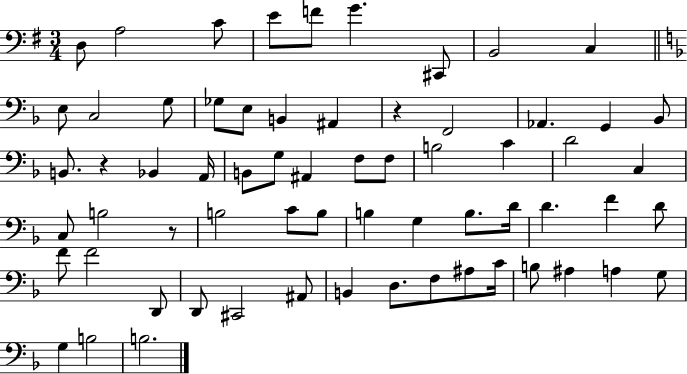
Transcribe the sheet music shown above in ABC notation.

X:1
T:
M:3/4
L:1/8
K:G clef=bass
D, A,4 C | E =F G3 ^C,, | B,,4 C,2 ||
K:F clef=bass
E, C,4 G, | _G, E, =B,,2 ^A,,2 | z2 F,,4 | _A,,3 G,,2 B,, |
=B,,3/2 z2 _B,,2 A,,/2 | =B,, G, ^A,,2 F, F, | =B,4 C2 | D4 C,2 |
C, =B,4 z | =B,4 C =B, | =B,2 G,2 =B,3/2 D/2 | D3 F2 D |
F F4 D,, | D,, ^C,,4 ^A,, | =B,,2 D,3/2 F, ^A, C/2 | =B, ^A,2 =A,2 G, |
G,2 =B,4 | =B,6 |]